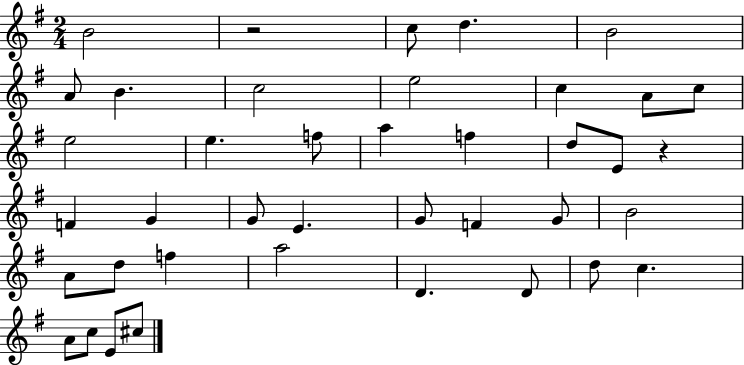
{
  \clef treble
  \numericTimeSignature
  \time 2/4
  \key g \major
  b'2 | r2 | c''8 d''4. | b'2 | \break a'8 b'4. | c''2 | e''2 | c''4 a'8 c''8 | \break e''2 | e''4. f''8 | a''4 f''4 | d''8 e'8 r4 | \break f'4 g'4 | g'8 e'4. | g'8 f'4 g'8 | b'2 | \break a'8 d''8 f''4 | a''2 | d'4. d'8 | d''8 c''4. | \break a'8 c''8 e'8 cis''8 | \bar "|."
}